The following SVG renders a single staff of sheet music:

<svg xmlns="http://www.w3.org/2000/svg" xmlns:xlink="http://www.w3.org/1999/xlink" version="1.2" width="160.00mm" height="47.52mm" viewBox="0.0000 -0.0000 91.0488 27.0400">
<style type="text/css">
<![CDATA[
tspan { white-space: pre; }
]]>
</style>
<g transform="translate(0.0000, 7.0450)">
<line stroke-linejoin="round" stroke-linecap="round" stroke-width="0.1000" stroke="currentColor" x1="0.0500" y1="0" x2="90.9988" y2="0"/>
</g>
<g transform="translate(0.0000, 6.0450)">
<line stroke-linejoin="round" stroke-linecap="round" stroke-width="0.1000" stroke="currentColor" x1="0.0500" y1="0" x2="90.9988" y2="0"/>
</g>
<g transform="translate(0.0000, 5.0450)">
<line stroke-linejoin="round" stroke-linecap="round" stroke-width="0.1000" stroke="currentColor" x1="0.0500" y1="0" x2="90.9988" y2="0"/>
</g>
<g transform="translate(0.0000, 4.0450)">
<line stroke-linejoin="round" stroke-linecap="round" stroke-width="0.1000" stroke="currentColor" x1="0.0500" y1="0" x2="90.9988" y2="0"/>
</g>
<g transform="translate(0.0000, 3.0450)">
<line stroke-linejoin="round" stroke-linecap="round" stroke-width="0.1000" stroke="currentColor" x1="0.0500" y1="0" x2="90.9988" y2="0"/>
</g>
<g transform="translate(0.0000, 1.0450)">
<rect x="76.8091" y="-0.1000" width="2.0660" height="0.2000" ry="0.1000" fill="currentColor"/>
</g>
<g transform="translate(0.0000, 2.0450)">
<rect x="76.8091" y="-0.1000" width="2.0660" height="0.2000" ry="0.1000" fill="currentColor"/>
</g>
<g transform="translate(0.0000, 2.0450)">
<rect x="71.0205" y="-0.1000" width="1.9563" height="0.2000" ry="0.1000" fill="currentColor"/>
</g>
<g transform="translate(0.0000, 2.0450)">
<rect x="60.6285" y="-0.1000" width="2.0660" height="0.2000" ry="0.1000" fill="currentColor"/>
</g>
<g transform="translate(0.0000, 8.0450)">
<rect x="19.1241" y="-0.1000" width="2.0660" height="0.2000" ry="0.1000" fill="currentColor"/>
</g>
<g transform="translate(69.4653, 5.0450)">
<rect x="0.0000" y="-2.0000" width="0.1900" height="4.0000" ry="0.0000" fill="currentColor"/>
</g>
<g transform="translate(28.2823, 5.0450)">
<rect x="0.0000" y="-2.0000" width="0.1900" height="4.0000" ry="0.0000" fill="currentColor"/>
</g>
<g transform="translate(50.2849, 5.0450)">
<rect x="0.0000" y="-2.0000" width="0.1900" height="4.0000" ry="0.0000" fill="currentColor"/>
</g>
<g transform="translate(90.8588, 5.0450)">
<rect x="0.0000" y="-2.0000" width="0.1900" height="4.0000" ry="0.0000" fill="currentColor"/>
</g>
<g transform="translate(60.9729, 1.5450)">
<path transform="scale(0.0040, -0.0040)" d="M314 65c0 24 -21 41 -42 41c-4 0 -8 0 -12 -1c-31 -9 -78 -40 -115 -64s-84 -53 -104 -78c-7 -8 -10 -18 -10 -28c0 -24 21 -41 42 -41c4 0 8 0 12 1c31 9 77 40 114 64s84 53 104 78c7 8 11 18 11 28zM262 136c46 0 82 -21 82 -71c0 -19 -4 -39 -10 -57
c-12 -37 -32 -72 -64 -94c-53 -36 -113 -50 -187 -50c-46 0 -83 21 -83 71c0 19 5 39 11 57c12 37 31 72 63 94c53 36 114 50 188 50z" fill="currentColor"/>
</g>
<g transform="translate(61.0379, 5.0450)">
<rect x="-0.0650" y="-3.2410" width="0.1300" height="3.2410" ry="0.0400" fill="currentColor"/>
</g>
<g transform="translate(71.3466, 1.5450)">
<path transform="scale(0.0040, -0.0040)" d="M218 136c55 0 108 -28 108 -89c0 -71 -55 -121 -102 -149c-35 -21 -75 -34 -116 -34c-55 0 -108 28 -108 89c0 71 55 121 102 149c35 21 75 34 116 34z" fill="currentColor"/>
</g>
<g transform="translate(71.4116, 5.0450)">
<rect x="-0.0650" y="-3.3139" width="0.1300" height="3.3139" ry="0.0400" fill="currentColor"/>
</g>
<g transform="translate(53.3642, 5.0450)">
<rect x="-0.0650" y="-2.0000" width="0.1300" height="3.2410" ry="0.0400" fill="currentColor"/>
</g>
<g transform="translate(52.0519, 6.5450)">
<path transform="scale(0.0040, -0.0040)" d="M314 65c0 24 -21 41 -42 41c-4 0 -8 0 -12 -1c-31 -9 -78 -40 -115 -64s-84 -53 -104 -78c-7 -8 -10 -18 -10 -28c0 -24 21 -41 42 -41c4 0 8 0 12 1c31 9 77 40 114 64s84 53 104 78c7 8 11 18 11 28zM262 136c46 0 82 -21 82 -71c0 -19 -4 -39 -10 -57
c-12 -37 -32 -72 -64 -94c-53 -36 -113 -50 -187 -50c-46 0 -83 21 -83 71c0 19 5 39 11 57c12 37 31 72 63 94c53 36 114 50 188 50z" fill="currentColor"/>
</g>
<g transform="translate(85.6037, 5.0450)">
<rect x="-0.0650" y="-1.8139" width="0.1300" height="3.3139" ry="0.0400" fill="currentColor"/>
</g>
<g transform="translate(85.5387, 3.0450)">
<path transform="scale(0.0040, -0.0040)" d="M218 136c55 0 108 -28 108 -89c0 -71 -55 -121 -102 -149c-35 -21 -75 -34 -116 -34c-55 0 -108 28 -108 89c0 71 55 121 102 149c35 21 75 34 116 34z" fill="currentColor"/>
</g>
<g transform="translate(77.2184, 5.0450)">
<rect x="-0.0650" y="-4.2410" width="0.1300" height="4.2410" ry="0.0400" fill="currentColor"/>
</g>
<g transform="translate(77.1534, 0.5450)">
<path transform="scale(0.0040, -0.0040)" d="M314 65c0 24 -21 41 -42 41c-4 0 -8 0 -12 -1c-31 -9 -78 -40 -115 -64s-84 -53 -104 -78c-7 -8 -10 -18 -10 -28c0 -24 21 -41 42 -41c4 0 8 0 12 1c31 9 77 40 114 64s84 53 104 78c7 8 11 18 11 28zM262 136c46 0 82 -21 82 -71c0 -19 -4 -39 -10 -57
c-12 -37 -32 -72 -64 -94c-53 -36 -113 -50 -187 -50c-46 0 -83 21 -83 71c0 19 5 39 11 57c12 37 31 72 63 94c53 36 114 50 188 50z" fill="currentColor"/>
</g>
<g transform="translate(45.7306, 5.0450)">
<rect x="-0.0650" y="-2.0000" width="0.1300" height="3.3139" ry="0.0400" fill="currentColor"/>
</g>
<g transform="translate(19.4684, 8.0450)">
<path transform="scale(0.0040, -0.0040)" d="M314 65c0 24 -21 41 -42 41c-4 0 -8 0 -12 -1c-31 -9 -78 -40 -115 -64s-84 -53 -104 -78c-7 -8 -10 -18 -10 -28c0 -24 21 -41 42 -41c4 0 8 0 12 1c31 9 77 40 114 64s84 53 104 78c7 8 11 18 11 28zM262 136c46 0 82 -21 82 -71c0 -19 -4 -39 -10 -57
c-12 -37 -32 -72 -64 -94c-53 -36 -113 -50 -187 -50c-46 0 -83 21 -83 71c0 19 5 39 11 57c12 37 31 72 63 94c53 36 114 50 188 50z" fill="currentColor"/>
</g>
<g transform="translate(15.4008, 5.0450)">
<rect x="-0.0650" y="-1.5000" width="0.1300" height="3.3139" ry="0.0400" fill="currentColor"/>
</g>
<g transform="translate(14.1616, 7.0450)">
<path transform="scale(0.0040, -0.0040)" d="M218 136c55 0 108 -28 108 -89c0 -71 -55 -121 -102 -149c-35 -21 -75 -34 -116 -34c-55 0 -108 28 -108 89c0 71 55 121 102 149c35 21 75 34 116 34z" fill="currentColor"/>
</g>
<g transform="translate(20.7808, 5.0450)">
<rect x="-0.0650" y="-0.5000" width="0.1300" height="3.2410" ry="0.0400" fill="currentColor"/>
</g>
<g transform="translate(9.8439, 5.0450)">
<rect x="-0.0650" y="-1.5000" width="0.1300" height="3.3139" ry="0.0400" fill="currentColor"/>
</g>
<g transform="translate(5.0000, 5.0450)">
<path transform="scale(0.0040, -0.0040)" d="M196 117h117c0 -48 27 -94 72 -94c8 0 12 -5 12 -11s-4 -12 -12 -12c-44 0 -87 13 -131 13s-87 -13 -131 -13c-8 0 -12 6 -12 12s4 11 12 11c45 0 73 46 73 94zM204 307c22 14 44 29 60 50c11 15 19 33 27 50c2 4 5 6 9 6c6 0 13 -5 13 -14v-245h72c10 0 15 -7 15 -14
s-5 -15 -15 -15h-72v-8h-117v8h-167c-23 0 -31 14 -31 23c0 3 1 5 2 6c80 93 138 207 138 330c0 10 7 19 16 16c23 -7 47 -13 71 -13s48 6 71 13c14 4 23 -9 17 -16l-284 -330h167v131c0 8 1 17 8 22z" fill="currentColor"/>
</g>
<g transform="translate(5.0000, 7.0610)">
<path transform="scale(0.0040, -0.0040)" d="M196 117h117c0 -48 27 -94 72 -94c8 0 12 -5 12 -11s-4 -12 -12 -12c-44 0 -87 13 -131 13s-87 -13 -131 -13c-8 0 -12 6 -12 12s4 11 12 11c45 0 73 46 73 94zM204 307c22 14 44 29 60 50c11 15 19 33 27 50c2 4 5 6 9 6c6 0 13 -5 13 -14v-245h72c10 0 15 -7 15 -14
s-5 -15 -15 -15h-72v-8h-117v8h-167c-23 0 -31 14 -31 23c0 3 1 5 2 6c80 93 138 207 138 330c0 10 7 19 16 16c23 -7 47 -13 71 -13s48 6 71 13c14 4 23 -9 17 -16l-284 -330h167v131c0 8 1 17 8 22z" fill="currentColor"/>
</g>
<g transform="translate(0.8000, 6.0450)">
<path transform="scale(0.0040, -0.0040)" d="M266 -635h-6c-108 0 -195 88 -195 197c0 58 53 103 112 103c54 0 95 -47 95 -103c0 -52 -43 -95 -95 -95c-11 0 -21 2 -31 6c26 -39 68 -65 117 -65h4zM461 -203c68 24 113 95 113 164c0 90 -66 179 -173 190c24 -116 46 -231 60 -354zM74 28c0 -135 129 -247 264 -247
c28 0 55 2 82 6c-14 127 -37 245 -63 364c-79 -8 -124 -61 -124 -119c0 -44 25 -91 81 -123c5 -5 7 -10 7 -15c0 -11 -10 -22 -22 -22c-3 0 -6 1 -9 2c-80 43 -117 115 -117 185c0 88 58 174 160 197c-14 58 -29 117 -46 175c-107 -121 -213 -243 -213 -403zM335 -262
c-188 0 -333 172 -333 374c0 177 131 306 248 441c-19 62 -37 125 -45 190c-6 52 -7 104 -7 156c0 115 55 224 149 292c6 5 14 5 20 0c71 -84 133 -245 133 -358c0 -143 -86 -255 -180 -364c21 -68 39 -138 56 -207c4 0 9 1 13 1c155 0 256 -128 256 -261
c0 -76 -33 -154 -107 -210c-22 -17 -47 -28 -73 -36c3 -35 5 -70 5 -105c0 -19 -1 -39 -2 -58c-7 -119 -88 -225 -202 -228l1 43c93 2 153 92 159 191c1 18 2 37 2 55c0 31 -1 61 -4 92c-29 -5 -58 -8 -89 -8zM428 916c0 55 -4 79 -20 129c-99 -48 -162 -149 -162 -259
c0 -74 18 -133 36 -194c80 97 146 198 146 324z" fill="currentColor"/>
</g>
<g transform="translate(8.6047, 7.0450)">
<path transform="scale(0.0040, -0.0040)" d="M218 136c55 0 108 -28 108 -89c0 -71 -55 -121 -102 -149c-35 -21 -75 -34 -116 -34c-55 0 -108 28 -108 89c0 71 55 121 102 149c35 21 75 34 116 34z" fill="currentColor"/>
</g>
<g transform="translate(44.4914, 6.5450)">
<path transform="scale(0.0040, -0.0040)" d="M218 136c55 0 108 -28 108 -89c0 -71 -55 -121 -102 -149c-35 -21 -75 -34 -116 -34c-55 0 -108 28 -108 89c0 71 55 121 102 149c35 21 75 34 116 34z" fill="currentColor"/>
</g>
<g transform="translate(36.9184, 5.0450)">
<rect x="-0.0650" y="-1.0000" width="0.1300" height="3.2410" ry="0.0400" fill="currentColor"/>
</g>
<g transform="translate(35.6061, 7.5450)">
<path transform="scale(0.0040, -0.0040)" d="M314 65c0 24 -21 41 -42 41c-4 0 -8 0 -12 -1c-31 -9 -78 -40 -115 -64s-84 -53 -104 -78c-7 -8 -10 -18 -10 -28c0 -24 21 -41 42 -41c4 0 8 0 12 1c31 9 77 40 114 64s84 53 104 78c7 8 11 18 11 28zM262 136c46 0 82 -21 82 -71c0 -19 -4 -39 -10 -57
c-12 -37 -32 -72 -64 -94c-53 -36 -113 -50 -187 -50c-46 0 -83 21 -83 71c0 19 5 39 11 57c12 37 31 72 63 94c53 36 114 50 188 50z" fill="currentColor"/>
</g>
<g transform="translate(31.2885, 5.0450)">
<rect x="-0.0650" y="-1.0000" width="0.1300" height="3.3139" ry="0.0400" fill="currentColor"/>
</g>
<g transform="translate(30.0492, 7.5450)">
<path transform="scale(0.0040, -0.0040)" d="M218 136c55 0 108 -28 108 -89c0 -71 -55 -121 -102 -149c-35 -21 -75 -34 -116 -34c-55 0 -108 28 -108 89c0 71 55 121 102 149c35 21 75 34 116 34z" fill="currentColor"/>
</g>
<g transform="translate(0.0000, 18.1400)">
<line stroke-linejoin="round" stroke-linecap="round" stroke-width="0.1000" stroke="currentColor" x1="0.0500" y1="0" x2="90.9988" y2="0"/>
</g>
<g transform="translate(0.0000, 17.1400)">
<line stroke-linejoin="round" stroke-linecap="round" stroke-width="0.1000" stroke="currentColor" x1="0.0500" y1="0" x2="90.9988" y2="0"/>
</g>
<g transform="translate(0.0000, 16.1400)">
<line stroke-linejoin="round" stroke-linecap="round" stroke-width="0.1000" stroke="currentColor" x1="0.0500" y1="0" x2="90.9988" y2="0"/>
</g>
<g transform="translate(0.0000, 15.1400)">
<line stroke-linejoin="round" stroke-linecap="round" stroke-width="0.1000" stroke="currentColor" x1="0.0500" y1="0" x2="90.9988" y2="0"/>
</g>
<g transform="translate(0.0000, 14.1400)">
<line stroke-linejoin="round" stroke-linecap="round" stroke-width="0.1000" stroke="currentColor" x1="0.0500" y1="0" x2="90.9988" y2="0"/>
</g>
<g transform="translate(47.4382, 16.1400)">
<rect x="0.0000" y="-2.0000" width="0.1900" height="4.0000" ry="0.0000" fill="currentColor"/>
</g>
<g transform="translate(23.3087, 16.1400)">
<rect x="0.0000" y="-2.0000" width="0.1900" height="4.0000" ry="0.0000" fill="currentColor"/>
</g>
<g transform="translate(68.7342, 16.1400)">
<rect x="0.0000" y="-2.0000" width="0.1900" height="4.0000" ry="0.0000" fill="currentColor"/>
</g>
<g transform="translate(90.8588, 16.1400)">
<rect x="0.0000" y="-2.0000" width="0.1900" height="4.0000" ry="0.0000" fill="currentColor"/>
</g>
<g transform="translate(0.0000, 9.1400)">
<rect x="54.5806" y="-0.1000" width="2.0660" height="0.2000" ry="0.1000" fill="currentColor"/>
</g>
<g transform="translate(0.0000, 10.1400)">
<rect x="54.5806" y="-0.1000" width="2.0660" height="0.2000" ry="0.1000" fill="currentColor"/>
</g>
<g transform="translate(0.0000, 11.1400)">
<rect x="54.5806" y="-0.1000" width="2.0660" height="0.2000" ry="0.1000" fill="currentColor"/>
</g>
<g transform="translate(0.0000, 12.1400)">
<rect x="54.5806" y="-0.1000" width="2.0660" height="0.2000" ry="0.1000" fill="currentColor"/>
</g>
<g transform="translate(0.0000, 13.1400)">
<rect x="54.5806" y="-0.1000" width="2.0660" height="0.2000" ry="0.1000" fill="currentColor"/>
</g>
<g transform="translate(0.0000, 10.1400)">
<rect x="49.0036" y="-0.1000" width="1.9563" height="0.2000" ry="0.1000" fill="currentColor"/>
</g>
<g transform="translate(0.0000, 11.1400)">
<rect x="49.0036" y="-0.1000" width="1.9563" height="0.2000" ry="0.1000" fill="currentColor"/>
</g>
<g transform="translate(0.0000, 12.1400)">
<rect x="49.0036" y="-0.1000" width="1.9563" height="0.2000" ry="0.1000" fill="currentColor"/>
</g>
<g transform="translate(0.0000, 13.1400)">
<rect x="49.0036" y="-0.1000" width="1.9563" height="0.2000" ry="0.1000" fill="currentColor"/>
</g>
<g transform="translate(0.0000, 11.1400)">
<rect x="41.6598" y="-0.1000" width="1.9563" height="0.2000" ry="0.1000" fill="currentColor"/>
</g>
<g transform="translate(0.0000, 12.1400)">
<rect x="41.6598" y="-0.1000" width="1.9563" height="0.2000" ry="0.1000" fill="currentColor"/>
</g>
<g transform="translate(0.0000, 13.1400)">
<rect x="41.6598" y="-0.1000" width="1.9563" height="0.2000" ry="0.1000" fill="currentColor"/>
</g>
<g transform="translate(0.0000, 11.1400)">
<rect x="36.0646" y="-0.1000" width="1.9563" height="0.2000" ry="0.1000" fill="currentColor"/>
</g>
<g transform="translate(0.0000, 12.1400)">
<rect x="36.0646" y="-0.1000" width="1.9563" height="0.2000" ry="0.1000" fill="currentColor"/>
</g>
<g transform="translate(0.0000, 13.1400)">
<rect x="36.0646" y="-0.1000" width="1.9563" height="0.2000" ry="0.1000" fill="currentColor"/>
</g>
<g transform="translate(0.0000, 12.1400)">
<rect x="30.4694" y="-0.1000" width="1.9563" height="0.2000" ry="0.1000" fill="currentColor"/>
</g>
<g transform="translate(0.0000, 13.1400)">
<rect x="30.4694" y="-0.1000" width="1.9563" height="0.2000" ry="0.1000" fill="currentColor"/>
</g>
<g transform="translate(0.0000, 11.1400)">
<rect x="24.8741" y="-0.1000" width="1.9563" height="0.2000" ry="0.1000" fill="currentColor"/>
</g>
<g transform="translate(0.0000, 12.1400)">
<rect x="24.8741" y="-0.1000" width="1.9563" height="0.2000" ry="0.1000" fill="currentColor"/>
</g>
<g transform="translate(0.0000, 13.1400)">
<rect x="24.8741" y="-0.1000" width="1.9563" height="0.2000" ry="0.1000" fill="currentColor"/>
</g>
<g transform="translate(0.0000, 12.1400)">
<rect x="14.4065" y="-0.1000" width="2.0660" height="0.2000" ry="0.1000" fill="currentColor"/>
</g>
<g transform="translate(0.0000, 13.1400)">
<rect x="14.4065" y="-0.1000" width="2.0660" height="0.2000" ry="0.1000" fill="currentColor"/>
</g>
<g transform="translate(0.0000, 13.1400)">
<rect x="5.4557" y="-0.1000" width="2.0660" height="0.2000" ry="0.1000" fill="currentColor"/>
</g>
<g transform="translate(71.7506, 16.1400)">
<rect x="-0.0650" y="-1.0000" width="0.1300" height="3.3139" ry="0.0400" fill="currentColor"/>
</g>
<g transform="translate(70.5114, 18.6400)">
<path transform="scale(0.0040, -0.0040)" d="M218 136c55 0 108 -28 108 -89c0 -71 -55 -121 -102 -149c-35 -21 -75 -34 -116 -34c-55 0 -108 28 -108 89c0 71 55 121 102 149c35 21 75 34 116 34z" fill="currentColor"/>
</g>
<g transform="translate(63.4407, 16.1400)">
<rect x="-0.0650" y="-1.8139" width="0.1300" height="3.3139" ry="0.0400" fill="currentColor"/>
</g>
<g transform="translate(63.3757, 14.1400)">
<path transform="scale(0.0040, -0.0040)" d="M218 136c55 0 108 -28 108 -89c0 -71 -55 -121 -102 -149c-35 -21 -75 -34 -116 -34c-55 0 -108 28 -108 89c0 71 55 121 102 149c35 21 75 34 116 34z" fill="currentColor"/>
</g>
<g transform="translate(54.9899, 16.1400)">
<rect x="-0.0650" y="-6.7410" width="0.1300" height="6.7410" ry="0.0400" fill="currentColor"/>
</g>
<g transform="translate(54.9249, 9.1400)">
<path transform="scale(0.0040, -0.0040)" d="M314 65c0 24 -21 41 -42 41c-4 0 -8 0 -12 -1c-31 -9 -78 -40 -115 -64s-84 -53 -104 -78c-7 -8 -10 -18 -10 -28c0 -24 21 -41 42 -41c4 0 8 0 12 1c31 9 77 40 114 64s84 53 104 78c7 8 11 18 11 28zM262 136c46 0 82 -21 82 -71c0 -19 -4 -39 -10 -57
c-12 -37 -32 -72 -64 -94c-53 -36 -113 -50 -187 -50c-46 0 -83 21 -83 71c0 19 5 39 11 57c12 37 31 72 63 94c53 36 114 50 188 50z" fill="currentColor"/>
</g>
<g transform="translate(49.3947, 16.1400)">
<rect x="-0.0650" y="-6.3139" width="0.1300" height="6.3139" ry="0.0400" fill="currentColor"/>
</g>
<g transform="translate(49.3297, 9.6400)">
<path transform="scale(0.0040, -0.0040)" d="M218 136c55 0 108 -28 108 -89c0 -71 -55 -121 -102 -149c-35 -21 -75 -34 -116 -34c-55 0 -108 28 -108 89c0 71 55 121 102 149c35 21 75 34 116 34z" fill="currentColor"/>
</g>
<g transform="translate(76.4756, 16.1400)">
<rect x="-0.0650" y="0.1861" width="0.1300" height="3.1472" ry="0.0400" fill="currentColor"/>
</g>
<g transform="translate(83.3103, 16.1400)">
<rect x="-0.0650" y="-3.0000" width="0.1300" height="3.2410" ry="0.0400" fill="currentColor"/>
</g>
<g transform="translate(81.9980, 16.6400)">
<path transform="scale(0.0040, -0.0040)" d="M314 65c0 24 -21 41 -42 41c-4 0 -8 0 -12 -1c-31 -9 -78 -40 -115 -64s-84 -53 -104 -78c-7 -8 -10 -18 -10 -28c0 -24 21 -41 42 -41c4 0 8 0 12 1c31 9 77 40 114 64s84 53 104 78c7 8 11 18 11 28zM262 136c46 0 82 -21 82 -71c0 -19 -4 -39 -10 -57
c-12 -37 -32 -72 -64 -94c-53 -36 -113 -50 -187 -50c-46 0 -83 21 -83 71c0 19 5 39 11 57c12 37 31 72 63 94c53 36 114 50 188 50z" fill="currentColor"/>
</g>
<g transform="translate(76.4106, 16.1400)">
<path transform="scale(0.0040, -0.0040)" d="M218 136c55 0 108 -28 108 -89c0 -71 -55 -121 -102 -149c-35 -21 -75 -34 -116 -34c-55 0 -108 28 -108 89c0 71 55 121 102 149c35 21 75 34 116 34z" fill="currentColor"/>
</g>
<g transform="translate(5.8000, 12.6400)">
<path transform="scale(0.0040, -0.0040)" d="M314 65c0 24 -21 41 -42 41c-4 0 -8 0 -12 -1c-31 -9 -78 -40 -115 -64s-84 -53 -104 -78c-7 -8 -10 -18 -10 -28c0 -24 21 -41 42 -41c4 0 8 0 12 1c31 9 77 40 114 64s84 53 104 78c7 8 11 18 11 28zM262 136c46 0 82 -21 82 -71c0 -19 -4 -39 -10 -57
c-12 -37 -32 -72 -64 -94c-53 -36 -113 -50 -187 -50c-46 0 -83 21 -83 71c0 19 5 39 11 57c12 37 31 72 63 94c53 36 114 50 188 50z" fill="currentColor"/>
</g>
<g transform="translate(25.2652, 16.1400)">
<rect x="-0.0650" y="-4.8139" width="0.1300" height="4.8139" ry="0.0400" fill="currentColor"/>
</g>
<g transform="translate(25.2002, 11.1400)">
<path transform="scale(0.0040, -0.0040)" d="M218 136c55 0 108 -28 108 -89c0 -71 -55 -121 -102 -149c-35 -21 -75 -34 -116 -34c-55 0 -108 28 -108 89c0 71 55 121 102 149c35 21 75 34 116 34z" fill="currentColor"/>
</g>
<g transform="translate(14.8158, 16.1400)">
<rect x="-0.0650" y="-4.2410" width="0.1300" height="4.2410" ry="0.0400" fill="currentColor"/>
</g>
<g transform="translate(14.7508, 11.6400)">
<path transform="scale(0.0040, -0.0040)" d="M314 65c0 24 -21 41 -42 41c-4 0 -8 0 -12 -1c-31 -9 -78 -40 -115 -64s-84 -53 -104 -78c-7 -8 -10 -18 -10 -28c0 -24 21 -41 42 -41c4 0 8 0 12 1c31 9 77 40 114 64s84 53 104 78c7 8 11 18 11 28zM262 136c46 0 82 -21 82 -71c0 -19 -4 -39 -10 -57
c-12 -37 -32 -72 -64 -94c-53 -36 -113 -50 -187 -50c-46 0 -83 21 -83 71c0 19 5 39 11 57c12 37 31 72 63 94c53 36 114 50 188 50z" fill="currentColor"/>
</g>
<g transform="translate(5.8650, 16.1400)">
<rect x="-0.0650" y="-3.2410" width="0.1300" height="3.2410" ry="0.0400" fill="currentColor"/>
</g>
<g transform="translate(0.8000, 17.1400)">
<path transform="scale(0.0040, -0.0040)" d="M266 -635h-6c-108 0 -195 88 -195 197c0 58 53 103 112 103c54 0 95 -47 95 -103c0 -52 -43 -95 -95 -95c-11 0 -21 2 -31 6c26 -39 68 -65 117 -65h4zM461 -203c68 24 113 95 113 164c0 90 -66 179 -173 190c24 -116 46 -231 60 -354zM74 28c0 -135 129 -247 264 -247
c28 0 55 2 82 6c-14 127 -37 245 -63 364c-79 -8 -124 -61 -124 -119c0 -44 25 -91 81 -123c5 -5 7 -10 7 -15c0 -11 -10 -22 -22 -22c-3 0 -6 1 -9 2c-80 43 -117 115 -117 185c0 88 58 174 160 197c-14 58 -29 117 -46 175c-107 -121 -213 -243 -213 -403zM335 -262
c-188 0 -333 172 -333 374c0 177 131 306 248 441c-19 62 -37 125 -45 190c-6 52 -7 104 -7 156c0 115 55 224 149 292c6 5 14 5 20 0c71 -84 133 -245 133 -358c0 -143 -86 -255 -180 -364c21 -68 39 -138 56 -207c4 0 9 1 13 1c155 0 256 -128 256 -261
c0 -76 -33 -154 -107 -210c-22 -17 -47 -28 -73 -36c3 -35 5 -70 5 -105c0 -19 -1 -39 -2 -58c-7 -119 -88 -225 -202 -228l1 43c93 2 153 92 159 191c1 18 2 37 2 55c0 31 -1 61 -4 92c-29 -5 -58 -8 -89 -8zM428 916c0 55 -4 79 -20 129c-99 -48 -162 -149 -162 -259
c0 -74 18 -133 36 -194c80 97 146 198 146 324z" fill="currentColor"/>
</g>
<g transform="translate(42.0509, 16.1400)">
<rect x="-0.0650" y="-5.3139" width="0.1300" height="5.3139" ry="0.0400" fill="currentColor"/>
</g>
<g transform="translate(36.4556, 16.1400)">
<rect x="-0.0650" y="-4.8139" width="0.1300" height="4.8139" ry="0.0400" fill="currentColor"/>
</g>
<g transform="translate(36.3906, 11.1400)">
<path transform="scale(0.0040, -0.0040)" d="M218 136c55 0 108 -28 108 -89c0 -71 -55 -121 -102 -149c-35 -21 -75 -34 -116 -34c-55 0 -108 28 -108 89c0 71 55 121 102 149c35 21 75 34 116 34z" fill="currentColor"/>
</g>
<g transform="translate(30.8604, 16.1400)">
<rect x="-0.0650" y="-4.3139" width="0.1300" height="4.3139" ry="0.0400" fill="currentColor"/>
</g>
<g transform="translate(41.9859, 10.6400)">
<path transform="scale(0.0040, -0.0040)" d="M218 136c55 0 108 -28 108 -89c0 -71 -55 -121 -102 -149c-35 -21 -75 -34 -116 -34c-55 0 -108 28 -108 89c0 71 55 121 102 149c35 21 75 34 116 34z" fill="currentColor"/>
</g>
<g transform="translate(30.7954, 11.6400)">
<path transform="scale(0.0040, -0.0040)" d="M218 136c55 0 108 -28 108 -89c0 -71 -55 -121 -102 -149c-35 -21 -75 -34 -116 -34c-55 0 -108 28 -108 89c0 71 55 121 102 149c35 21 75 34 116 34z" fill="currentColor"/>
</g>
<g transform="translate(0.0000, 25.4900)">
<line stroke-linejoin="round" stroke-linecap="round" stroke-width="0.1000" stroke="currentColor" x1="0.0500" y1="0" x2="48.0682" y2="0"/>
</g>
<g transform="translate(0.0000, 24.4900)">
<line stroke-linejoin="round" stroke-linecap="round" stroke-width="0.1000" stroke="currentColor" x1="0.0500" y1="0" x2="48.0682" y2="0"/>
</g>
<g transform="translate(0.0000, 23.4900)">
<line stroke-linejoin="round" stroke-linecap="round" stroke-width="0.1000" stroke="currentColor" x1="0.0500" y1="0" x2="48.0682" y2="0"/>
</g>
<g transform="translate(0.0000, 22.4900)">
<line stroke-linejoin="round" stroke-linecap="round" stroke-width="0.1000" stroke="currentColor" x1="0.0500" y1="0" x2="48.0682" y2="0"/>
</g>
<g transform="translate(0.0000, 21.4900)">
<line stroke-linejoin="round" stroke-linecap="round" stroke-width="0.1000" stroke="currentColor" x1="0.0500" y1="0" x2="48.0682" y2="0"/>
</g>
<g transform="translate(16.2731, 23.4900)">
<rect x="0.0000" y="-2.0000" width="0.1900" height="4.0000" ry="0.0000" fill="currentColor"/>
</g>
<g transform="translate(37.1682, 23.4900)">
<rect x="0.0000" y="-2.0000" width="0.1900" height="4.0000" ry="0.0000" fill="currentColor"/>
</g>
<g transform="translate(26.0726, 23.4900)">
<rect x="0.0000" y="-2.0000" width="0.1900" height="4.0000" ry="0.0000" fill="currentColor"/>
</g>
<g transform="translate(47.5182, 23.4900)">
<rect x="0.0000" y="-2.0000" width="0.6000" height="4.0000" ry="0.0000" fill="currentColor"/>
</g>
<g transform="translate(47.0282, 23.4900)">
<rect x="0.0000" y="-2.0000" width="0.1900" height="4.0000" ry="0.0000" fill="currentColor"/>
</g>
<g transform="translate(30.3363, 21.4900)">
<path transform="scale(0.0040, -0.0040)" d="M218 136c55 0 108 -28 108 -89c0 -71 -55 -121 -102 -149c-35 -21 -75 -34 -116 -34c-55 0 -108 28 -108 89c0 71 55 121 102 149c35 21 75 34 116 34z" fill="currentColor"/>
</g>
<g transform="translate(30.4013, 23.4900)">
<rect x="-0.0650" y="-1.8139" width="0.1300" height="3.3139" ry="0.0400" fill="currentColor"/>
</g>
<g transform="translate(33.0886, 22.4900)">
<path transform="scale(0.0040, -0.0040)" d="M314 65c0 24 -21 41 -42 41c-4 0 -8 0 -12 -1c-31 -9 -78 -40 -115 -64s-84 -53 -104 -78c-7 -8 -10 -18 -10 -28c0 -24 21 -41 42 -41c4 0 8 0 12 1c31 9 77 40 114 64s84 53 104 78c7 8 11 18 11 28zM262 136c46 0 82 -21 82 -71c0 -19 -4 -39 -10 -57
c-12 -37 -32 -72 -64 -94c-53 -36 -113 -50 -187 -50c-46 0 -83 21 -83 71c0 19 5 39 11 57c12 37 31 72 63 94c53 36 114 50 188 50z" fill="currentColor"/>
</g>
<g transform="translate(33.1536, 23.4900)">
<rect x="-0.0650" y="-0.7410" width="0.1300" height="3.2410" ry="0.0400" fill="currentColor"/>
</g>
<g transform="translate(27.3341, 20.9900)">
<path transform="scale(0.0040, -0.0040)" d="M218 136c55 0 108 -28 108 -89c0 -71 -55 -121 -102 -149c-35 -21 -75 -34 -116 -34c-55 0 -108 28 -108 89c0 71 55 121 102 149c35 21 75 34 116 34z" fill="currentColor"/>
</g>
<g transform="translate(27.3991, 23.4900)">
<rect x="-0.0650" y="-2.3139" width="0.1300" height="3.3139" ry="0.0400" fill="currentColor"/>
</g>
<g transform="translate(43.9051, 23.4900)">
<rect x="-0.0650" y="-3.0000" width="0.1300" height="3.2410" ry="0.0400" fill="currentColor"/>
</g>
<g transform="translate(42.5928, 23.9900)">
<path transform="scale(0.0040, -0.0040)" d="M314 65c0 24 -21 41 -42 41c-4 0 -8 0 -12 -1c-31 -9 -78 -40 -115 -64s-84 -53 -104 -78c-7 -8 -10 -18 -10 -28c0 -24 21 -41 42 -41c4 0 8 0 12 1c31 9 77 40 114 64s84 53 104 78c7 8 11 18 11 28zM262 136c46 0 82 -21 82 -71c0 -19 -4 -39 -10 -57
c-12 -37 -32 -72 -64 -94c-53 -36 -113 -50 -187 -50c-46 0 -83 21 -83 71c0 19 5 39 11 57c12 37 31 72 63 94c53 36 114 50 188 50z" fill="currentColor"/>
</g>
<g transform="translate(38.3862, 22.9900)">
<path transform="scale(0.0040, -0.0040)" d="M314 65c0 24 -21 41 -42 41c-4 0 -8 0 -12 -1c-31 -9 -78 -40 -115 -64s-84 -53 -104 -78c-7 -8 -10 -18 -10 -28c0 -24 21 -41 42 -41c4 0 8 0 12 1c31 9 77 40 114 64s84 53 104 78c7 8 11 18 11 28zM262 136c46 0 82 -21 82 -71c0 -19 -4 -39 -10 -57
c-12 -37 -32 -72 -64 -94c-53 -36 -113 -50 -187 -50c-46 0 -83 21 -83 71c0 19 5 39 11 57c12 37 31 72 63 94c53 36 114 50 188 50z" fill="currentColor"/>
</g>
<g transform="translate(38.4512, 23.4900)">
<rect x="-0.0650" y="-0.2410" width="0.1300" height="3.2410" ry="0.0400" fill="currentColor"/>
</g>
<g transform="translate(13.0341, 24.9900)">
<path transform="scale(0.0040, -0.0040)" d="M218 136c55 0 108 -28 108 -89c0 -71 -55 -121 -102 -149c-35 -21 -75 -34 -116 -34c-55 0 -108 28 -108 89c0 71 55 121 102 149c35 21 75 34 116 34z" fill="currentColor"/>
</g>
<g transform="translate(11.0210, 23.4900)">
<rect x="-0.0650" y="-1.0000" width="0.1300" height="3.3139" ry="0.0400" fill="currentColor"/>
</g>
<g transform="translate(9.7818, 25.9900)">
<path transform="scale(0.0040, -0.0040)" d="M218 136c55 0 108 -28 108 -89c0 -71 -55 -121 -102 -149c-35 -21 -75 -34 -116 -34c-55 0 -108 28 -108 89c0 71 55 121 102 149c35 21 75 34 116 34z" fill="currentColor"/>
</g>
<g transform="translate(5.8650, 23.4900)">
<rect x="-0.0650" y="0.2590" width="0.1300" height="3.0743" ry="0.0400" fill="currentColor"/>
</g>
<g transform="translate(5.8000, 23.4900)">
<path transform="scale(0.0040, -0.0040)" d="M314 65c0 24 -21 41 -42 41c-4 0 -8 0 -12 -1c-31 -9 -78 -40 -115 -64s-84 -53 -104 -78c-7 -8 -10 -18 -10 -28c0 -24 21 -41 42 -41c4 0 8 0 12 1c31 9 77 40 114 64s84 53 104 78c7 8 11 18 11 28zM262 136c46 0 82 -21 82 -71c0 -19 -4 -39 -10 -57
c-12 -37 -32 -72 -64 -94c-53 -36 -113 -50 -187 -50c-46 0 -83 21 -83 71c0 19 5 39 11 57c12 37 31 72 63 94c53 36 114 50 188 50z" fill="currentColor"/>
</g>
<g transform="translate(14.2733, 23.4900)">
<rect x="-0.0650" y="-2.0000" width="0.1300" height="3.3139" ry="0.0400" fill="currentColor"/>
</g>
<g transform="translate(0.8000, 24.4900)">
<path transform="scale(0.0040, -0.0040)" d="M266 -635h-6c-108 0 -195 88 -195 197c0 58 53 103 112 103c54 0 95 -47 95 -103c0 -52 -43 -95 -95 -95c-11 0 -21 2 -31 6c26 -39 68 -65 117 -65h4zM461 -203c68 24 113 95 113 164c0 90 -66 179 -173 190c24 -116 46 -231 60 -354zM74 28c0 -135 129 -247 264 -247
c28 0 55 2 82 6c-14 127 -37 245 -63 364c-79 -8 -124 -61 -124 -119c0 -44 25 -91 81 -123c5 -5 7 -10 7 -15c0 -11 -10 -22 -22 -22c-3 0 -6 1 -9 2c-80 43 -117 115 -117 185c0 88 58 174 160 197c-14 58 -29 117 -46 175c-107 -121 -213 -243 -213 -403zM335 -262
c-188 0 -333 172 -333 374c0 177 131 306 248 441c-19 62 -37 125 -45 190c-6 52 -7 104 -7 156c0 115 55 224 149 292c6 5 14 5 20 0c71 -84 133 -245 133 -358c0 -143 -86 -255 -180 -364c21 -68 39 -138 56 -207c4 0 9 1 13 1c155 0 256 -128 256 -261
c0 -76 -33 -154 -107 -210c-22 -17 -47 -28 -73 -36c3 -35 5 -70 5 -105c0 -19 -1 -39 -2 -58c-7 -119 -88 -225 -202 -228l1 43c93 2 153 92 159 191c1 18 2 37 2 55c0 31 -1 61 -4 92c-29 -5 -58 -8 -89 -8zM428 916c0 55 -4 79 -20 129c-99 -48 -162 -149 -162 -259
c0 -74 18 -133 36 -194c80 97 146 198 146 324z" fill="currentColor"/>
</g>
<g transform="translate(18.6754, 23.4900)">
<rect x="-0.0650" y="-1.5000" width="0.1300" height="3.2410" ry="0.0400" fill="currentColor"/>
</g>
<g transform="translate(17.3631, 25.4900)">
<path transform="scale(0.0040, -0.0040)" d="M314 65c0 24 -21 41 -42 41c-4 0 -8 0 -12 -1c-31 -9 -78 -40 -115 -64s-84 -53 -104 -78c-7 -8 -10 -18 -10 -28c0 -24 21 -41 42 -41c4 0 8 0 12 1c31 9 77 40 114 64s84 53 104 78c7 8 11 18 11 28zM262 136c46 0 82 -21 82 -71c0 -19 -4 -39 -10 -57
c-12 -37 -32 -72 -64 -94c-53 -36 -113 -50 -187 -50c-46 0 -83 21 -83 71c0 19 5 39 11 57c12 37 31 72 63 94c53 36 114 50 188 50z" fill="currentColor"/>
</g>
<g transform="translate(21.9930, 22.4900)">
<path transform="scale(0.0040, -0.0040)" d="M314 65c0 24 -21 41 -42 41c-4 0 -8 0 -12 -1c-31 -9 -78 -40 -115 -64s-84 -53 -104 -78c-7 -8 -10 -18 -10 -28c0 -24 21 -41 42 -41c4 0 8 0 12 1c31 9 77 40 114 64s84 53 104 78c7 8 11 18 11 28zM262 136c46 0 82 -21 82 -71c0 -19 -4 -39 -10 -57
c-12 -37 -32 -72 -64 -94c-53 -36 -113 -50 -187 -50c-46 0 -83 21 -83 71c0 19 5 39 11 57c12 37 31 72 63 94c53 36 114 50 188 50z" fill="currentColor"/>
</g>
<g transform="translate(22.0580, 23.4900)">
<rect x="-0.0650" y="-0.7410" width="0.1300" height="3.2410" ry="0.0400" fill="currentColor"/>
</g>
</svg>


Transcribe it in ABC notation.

X:1
T:
M:4/4
L:1/8
K:C
E2 E2 C4 | D2 D4 F2 | F4 b4 | b2 d'4 f2 |
b4 d'4 | e'2 d'2 e'2 f'2 | a'2 b'4 f2 | D2 B2 A4 |
B4 D2 F2 | E4 d4 | g2 f2 d4 | c4 A4 |]